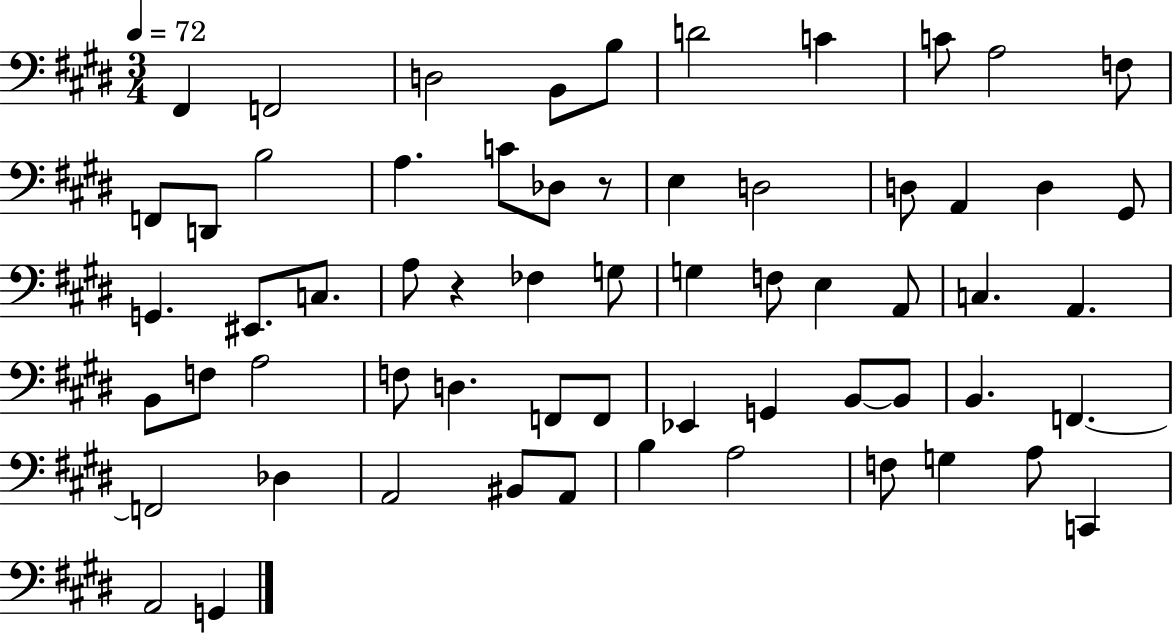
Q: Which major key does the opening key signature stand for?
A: E major